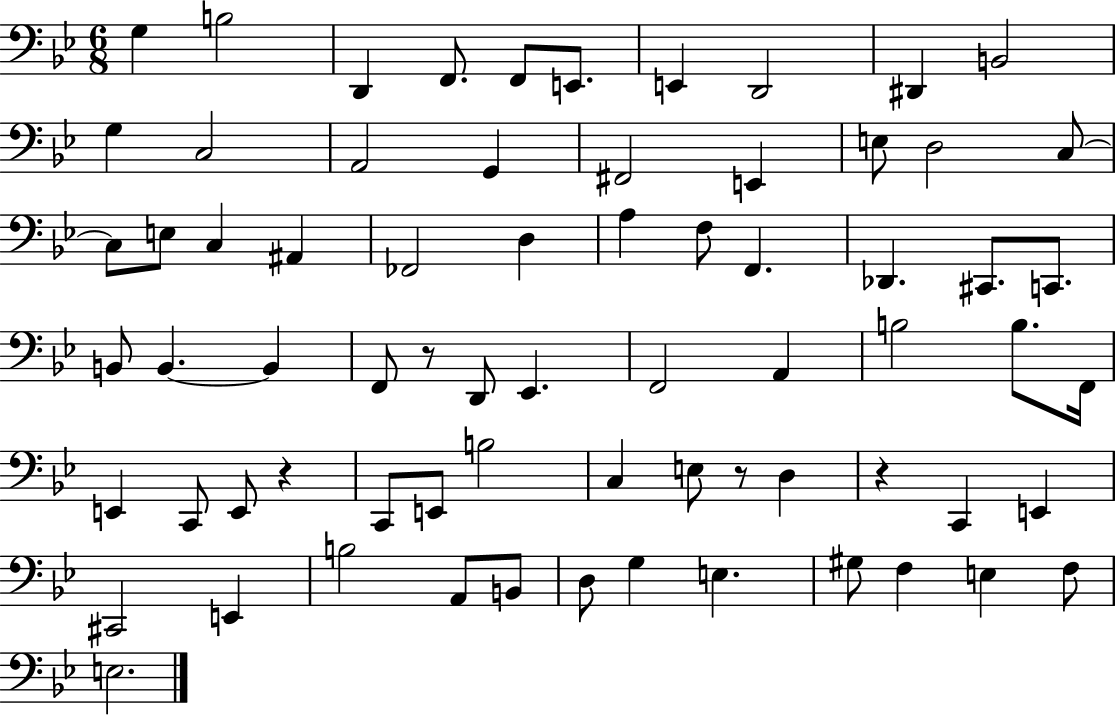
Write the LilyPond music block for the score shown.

{
  \clef bass
  \numericTimeSignature
  \time 6/8
  \key bes \major
  g4 b2 | d,4 f,8. f,8 e,8. | e,4 d,2 | dis,4 b,2 | \break g4 c2 | a,2 g,4 | fis,2 e,4 | e8 d2 c8~ | \break c8 e8 c4 ais,4 | fes,2 d4 | a4 f8 f,4. | des,4. cis,8. c,8. | \break b,8 b,4.~ b,4 | f,8 r8 d,8 ees,4. | f,2 a,4 | b2 b8. f,16 | \break e,4 c,8 e,8 r4 | c,8 e,8 b2 | c4 e8 r8 d4 | r4 c,4 e,4 | \break cis,2 e,4 | b2 a,8 b,8 | d8 g4 e4. | gis8 f4 e4 f8 | \break e2. | \bar "|."
}